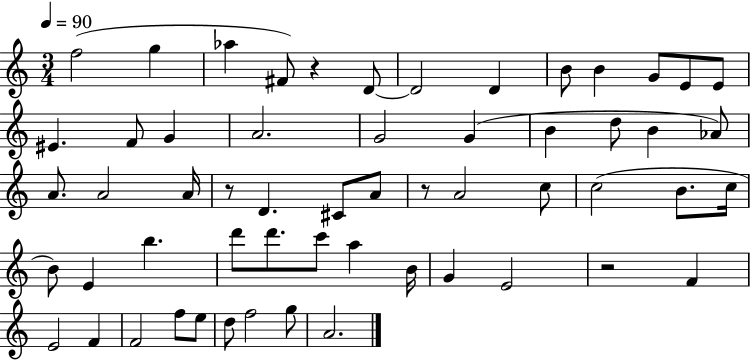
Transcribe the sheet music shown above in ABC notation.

X:1
T:
M:3/4
L:1/8
Q:1/4=90
K:C
(f4 g2 | _a2 ^F) z2 D- | D4 D2 | B B2 G E E |
^E3 F G2 | A6 | G4 (G2 | B2 d B2 _A) |
A3/2 A4 A/2 | z D3 ^C A | z A4 c | (c4 B3/2 c/2 |
B) E2 b3 | d' d'3/2 c' a2 B/2 | G2 E4 | z4 F2 |
E4 F2 | F4 f e | d f4 g | A6 |]